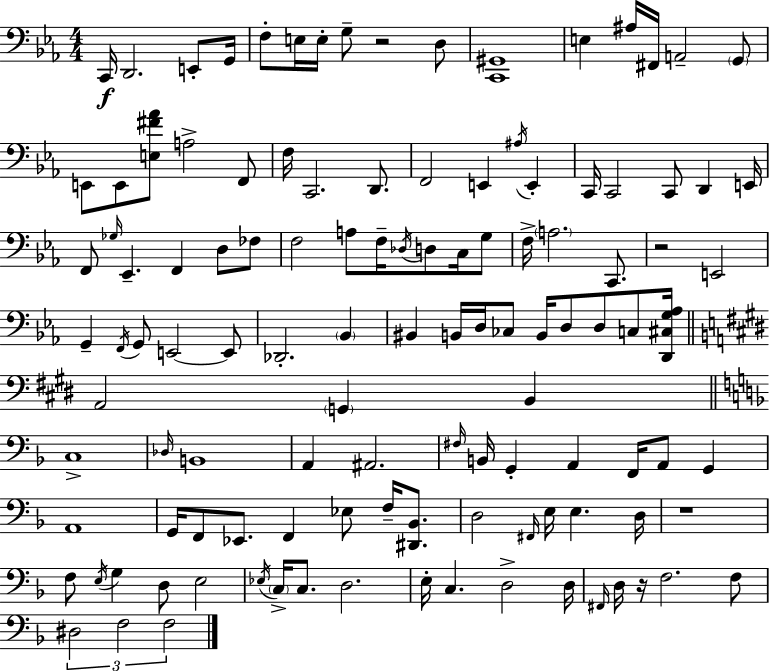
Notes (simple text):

C2/s D2/h. E2/e G2/s F3/e E3/s E3/s G3/e R/h D3/e [C2,G#2]/w E3/q A#3/s F#2/s A2/h G2/e E2/e E2/e [E3,F#4,Ab4]/e A3/h F2/e F3/s C2/h. D2/e. F2/h E2/q {A#3/s} E2/q C2/s C2/h C2/e D2/q E2/s F2/e {Gb3/s} Eb2/q. F2/q D3/e Fb3/e F3/h A3/e F3/s {Db3/s} D3/e C3/s G3/e F3/s A3/h. C2/e. R/h E2/h G2/q {F2/s} G2/e E2/h E2/e Db2/h. Bb2/q B#2/q B2/s D3/s Cb3/e B2/s D3/e D3/e C3/e [D2,C#3,G3,Ab3]/s A2/h G2/q B2/q C3/w {Db3/s} B2/w A2/q A#2/h. {F#3/s} B2/s G2/q A2/q F2/s A2/e G2/q A2/w G2/s F2/e Eb2/e. F2/q Eb3/e F3/s [D#2,Bb2]/e. D3/h {F#2/s} E3/s E3/q. D3/s R/w F3/e {E3/s} G3/q D3/e E3/h {Eb3/s} C3/s C3/e. D3/h. E3/s C3/q. D3/h D3/s {F#2/s} D3/s R/s F3/h. F3/e 3(D#3/h F3/h F3/h)